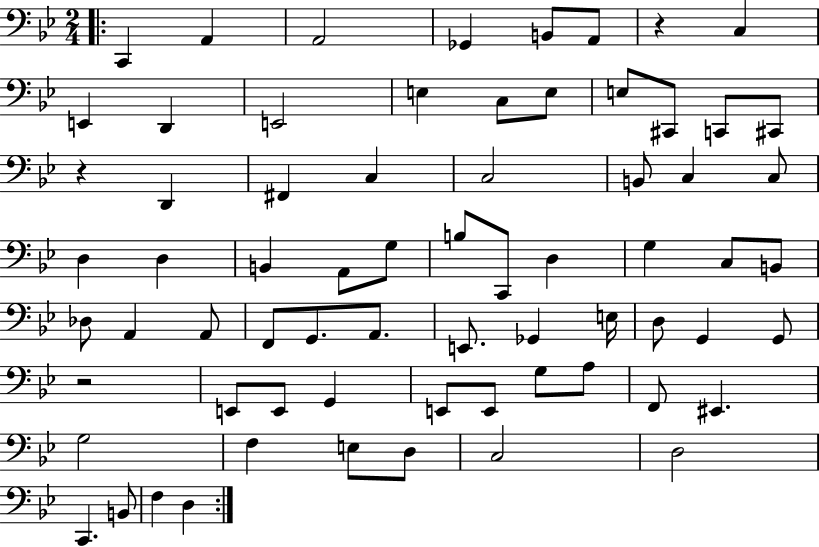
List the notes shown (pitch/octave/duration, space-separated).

C2/q A2/q A2/h Gb2/q B2/e A2/e R/q C3/q E2/q D2/q E2/h E3/q C3/e E3/e E3/e C#2/e C2/e C#2/e R/q D2/q F#2/q C3/q C3/h B2/e C3/q C3/e D3/q D3/q B2/q A2/e G3/e B3/e C2/e D3/q G3/q C3/e B2/e Db3/e A2/q A2/e F2/e G2/e. A2/e. E2/e. Gb2/q E3/s D3/e G2/q G2/e R/h E2/e E2/e G2/q E2/e E2/e G3/e A3/e F2/e E#2/q. G3/h F3/q E3/e D3/e C3/h D3/h C2/q. B2/e F3/q D3/q